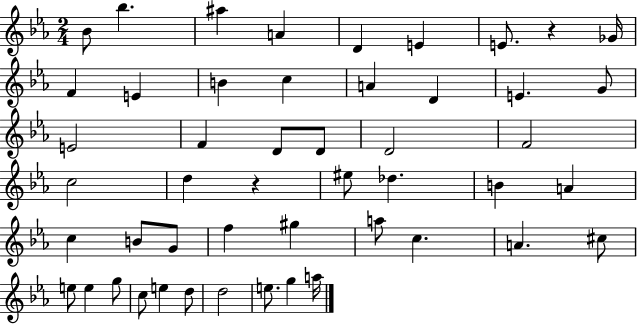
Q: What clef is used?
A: treble